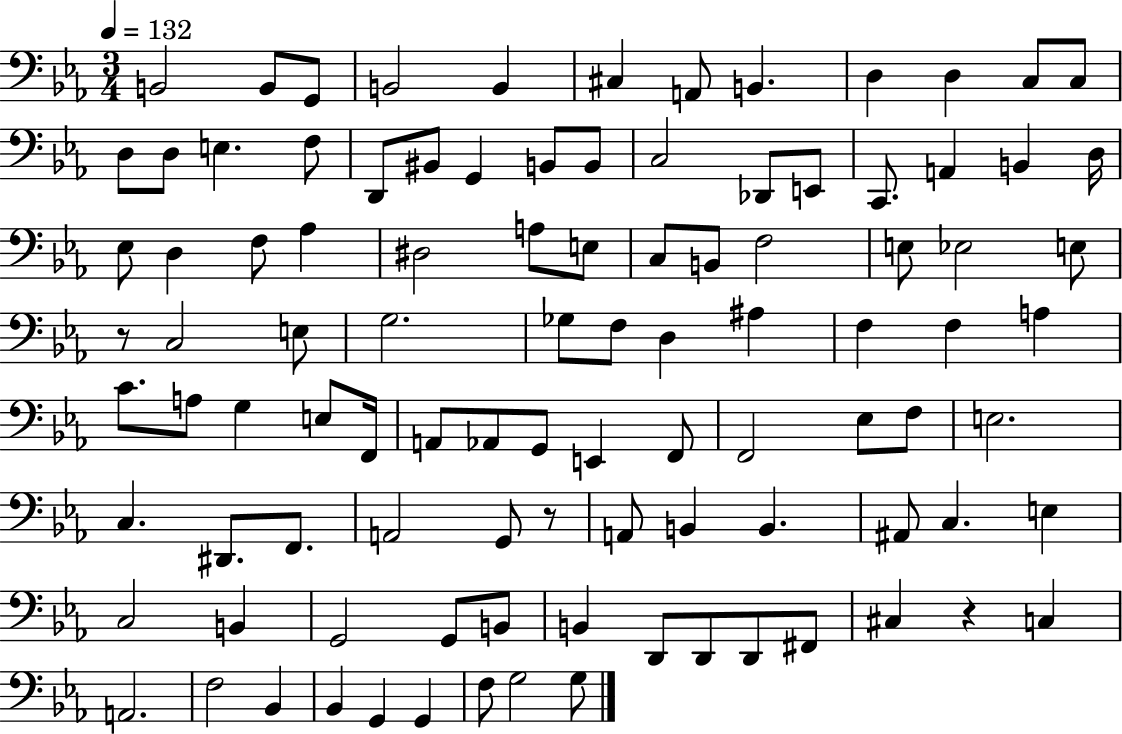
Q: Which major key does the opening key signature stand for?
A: Eb major